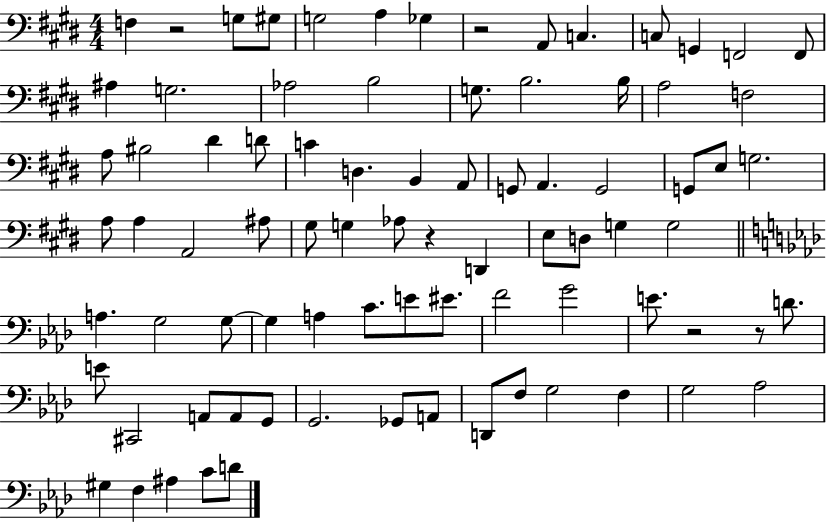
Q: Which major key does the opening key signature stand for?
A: E major